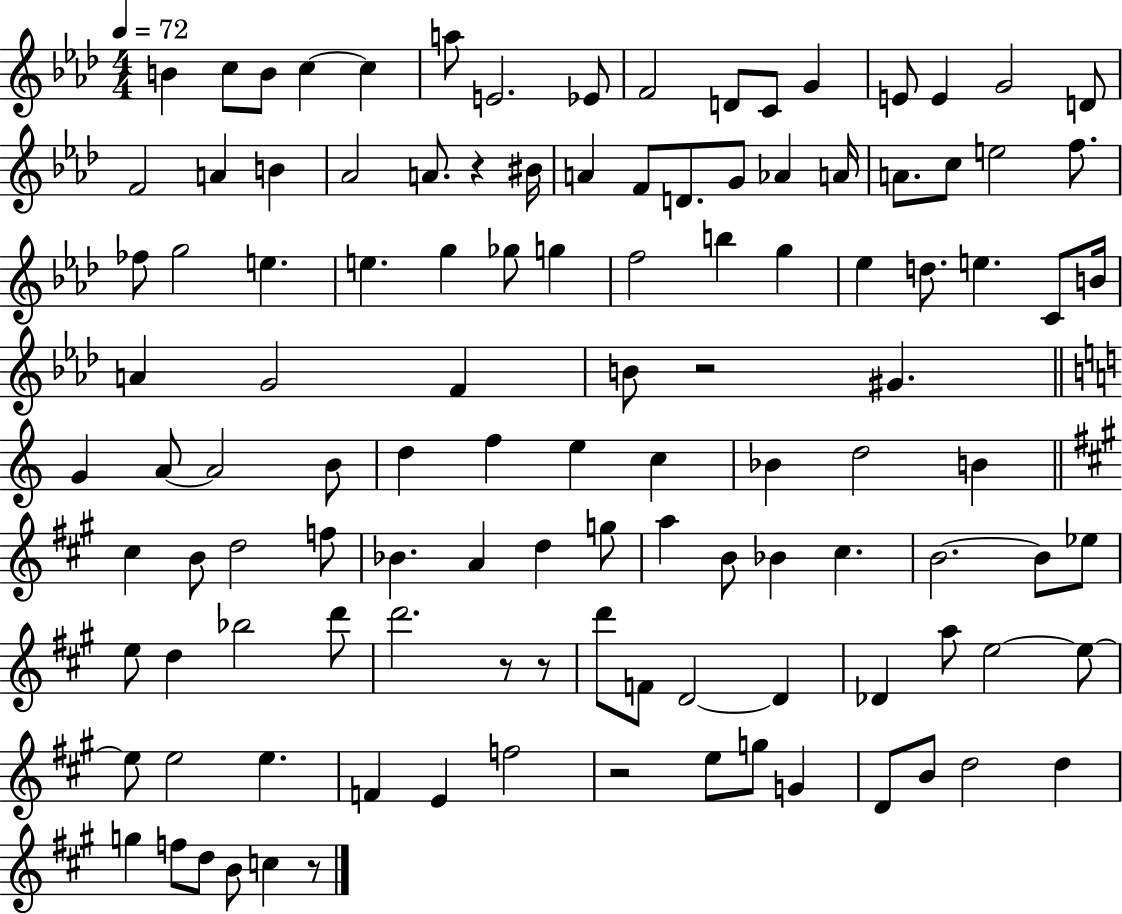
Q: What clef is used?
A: treble